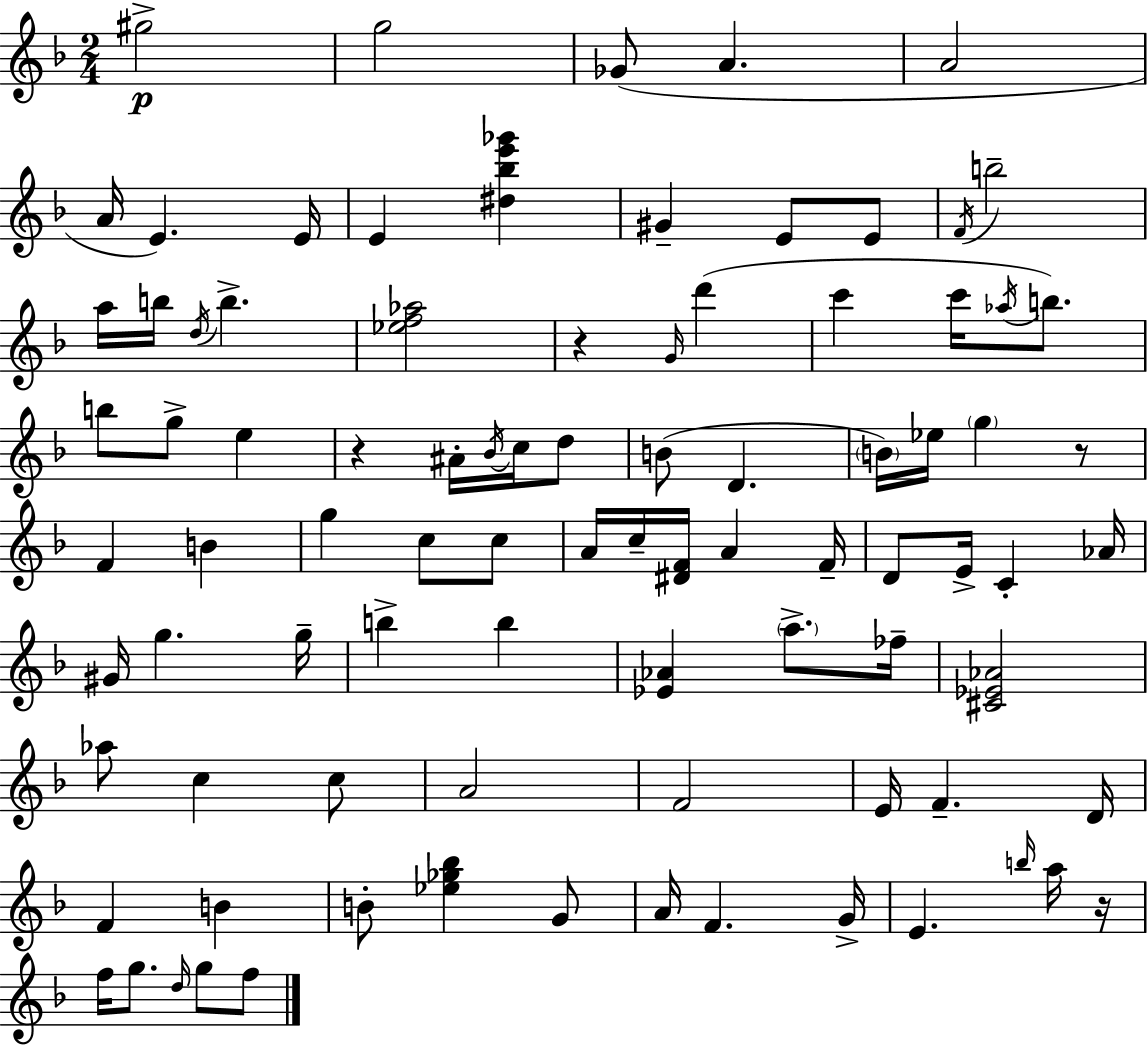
X:1
T:
M:2/4
L:1/8
K:Dm
!p!!accent!^g4 | g4 | (_G A3 | A4 |
A/2 E3) E/2 | E2 [^dbe'_g']2 | !tenuto!^G2 E E | {/F/2} !tenuto!=b4 |
a/2 =b/2 {/d/2} !accent!=b3 | [_ef_a]4 | z2 {G/2} (d'2 | c'2 c'/2 {/_a/2} =b3/2) |
=b !accent!g e2 | z2 .^A/2 {/B/2} c/2 d | (=B D3 | =B/2) _e/2 g2 z |
F2 =B2 | g2 c c | A/2 !tenuto!c/2 [^DF]/2 A2 !tenuto!F/2 | D !accent!E/2 .C2 _A/2 |
^G/2 =g3 !tenuto!=g/2 | !accent!=b2 =b2 | [_E_A]2 !accent!=a3/2 !tenuto!_f/2 | [^C_E_A]4 |
_a c2 c | A4 | F4 | E/2 !tenuto!F3 D/2 |
F2 =B2 | .=B [_e_g_b]2 =G | A/2 F3 !accent!G/2 | E3 {=b/2} a/2 z/2 |
f/2 g3/2 {d/2} g f |]